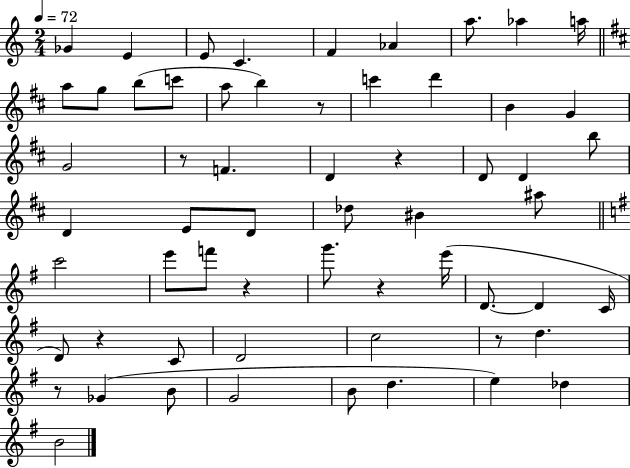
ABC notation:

X:1
T:
M:2/4
L:1/8
Q:1/4=72
K:C
_G2 E2 | E C3 | F2 _A2 | a3/2 _a2 =a/2 ||
K:D
a g (b =c' | a b2) z | =c'2 d'2 | B2 G2 |
G4 | z =F3 | D2 z2 | D D2 b |
D2 E D | _d ^B2 ^a ||
K:G
c'4 | e' =f' z2 | g'3/2 z2 (e'/2 | D3/2- D2 C/2 |
D) z2 C | D4 | c4 | z d3 |
z (_G2 B | G4 | B d3 | e2) _d2 |
B4 |]